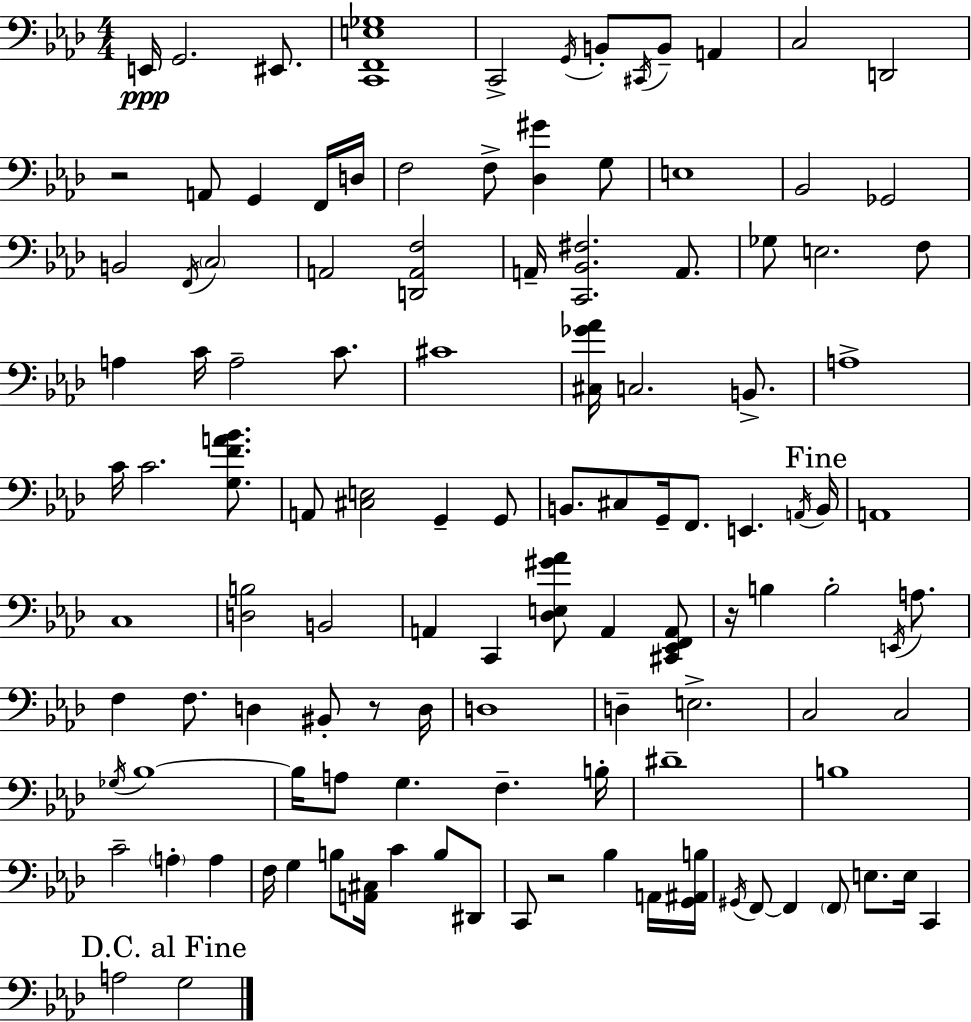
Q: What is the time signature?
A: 4/4